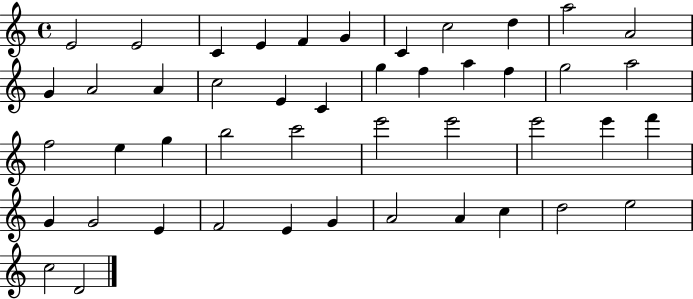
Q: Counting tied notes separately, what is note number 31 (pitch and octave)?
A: E6